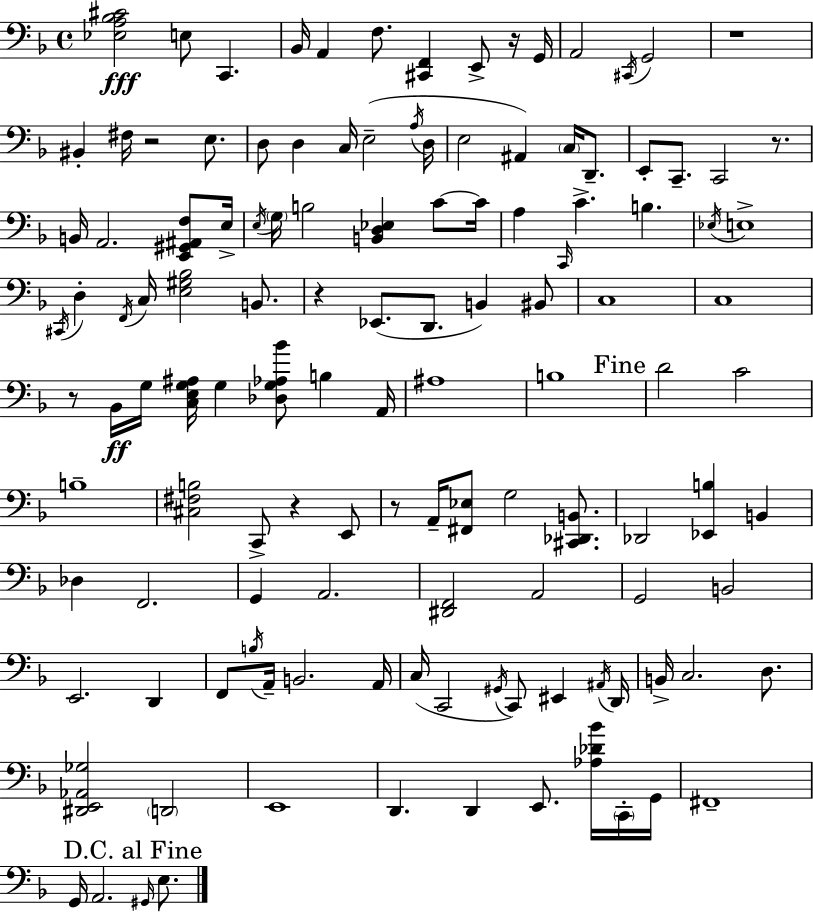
{
  \clef bass
  \time 4/4
  \defaultTimeSignature
  \key f \major
  <ees a bes cis'>2\fff e8 c,4. | bes,16 a,4 f8. <cis, f,>4 e,8-> r16 g,16 | a,2 \acciaccatura { cis,16 } g,2 | r1 | \break bis,4-. fis16 r2 e8. | d8 d4 c16 e2--( \acciaccatura { a16 } d16 | e2 ais,4) \parenthesize c16 d,8.-- | e,8-. c,8.-- c,2 r8. | \break b,16 a,2. <e, gis, ais, f>8 e16-> | \acciaccatura { e16 } \parenthesize g16 b2 <b, d ees>4 c'8~ c'16 | a4 \grace { c,16 } c'4.-> b4. | \acciaccatura { ees16 } e1-> | \break \acciaccatura { cis,16 } d4-. \acciaccatura { f,16 } c16 <e gis bes>2 b,8. | r4 ees,8.( d,8. b,4) bis,8 | c1 | c1 | \break r8 bes,16\ff g16 <c e g ais>16 g4 <des g aes bes'>8 b4 a,16 | ais1 | b1 | \once \override Score.RehearsalMark.break-visibility = #begin-of-line-invisible \once \override Score.RehearsalMark.self-alignment-X = #RIGHT \mark "Fine" d'2 c'2 | \break b1-- | <cis fis b>2 c,8-> r4 e,8 | r8 a,16-- <fis, ees>8 g2 <cis, des, b,>8. | des,2 <ees, b>4 b,4 | \break des4 f,2. | g,4 a,2. | <dis, f,>2 a,2 | g,2 b,2 | \break e,2. d,4 | f,8 \acciaccatura { b16 } a,16-- b,2. a,16 | c16( c,2 \acciaccatura { gis,16 }) c,8 eis,4 \acciaccatura { ais,16 } d,16 | b,16-> c2. d8. | \break <dis, e, aes, ges>2 \parenthesize d,2 | e,1 | d,4. d,4 e,8. <aes des' bes'>16 \parenthesize c,16-. g,16 | fis,1-- | \break g,16 a,2. \grace { gis,16 } e8. | \once \override Score.RehearsalMark.break-visibility = #begin-of-line-invisible \once \override Score.RehearsalMark.self-alignment-X = #RIGHT \mark "D.C. al Fine" \bar "|."
}